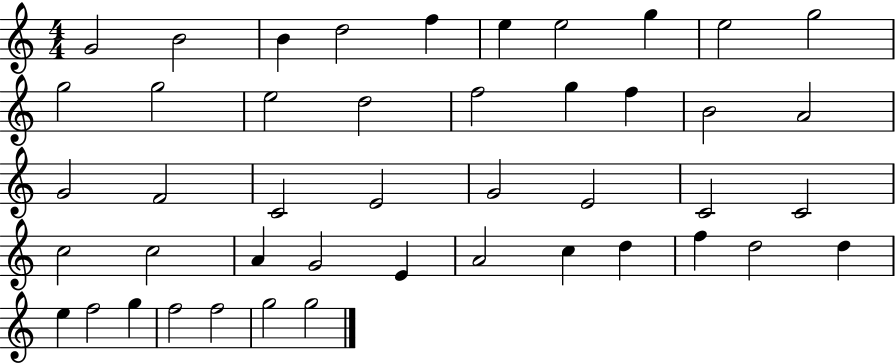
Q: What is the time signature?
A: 4/4